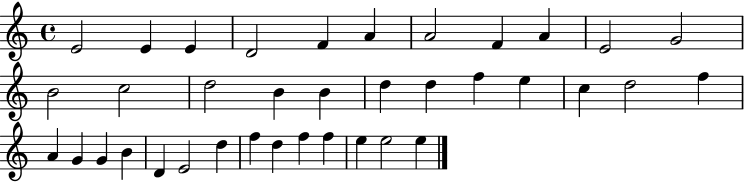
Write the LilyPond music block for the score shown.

{
  \clef treble
  \time 4/4
  \defaultTimeSignature
  \key c \major
  e'2 e'4 e'4 | d'2 f'4 a'4 | a'2 f'4 a'4 | e'2 g'2 | \break b'2 c''2 | d''2 b'4 b'4 | d''4 d''4 f''4 e''4 | c''4 d''2 f''4 | \break a'4 g'4 g'4 b'4 | d'4 e'2 d''4 | f''4 d''4 f''4 f''4 | e''4 e''2 e''4 | \break \bar "|."
}